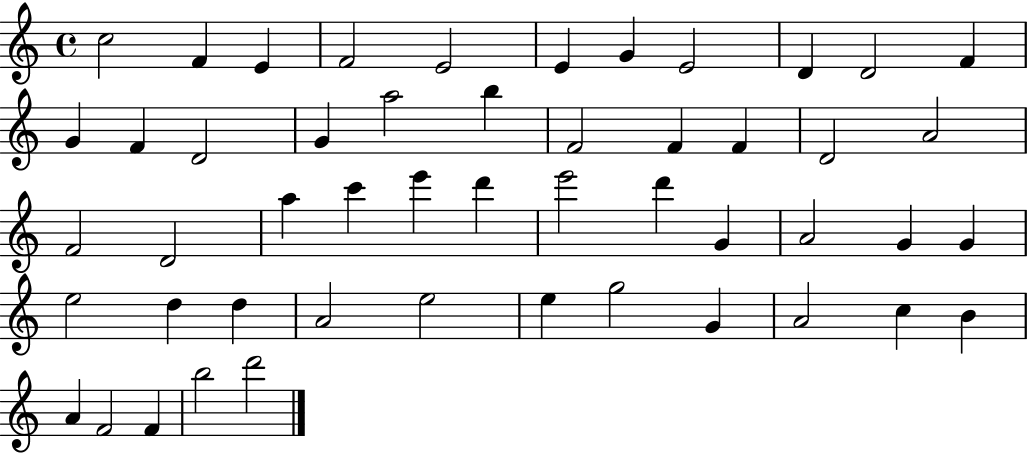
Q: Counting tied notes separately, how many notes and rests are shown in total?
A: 50